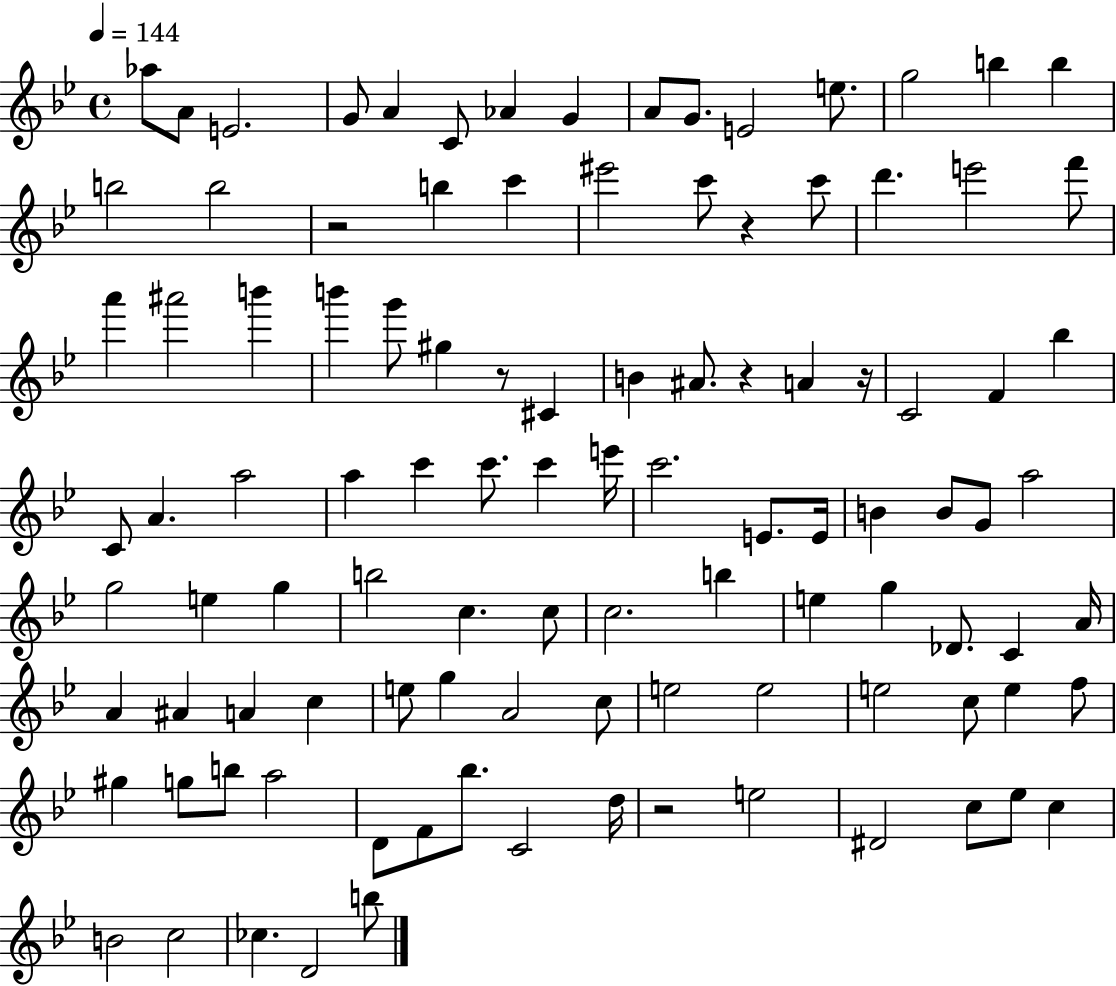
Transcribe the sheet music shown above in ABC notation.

X:1
T:
M:C
L:1/8
Q:1/4=144
K:Bb
_a =A =E6 | G A2 C _A2 G2 | A G3/2 =E4 =e3/2 | g4 =b2 =b2 |
=b4 =b4 | z4 =b2 c'2 | ^e'4 c' z2 c' | d'3 =e'4 f' |
a'2 ^a'4 =b'2 | =b'2 g' ^g2 z ^C2 | =B2 ^A3/2 z2 =A2 z/2 | C4 F2 b2 |
C A3 a4 | a2 c'2 c'3/2 c'2 =e'/2 | c'6 =E3/2 =E/2 | =B2 =B G a4 |
g4 =e2 g2 | =b4 c3 c | c6 =b2 | =e2 g2 _D3/2 C2 A/2 |
A2 ^A2 =A2 c2 | =e g2 A4 c | =e4 =e4 | =e4 c =e2 f |
^g2 =g =b a4 | D F b3/2 C4 d/2 | z4 =e4 | ^D4 c e c2 |
=B4 c4 | _c3 D4 =b |]